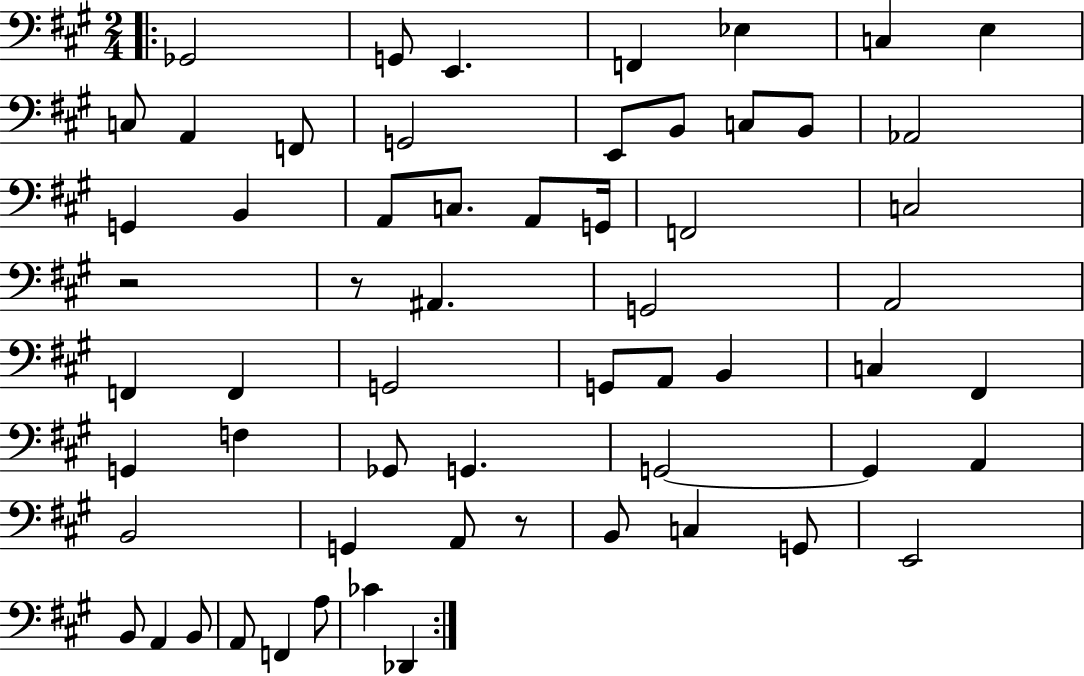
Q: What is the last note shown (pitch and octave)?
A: Db2